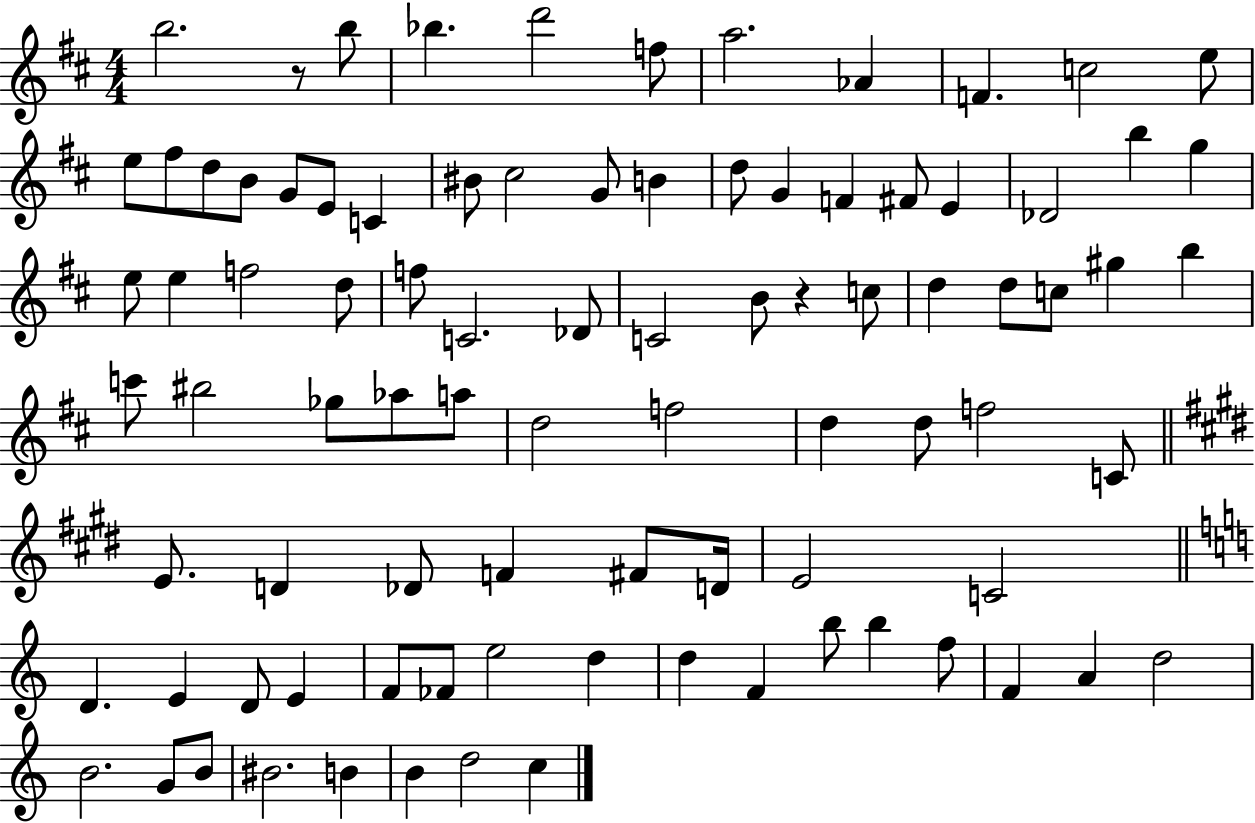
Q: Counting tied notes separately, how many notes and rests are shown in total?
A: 89